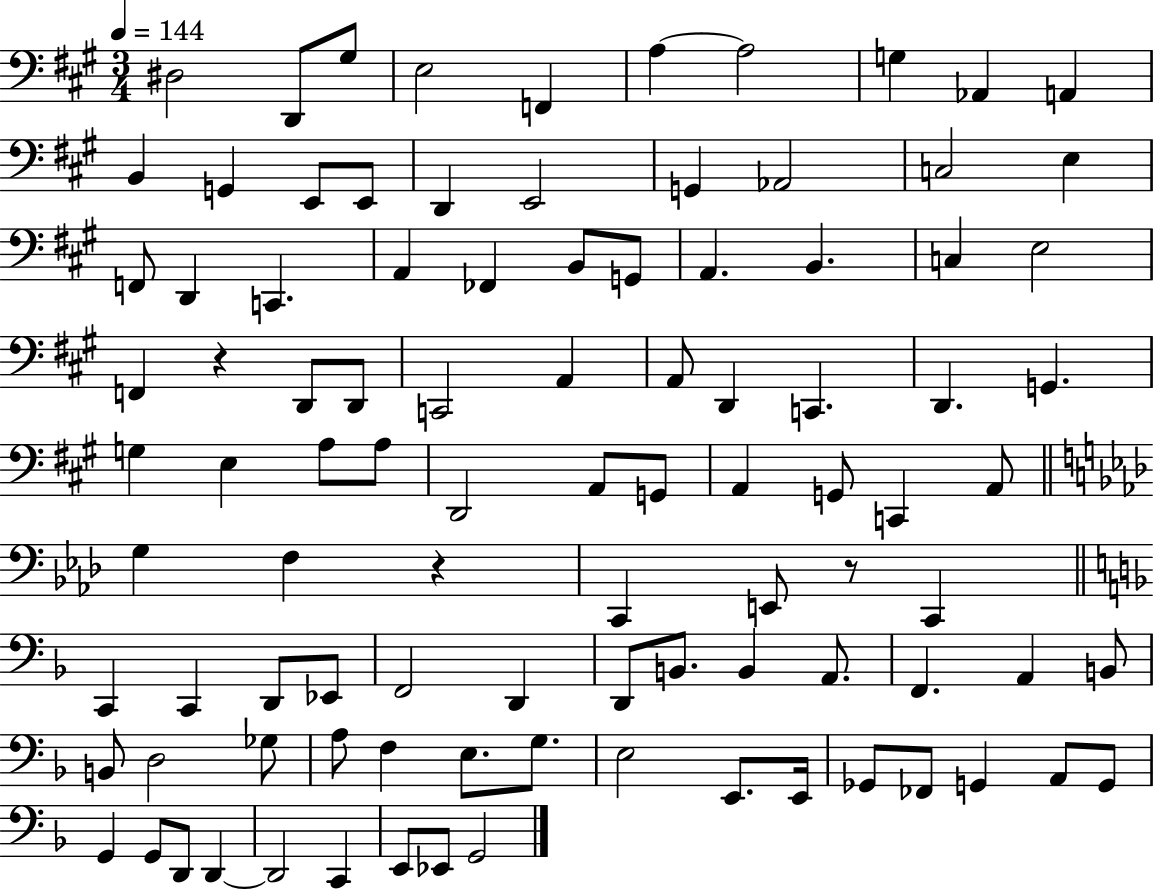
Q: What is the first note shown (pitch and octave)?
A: D#3